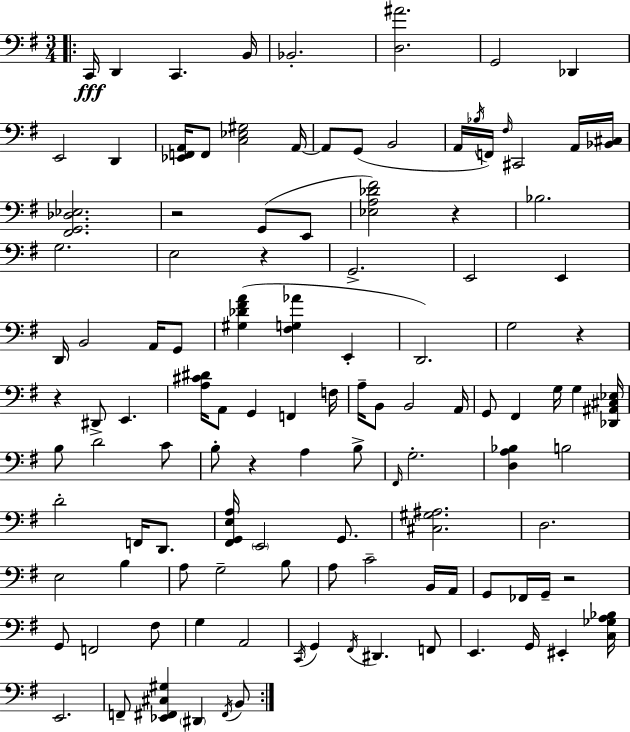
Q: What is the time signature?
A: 3/4